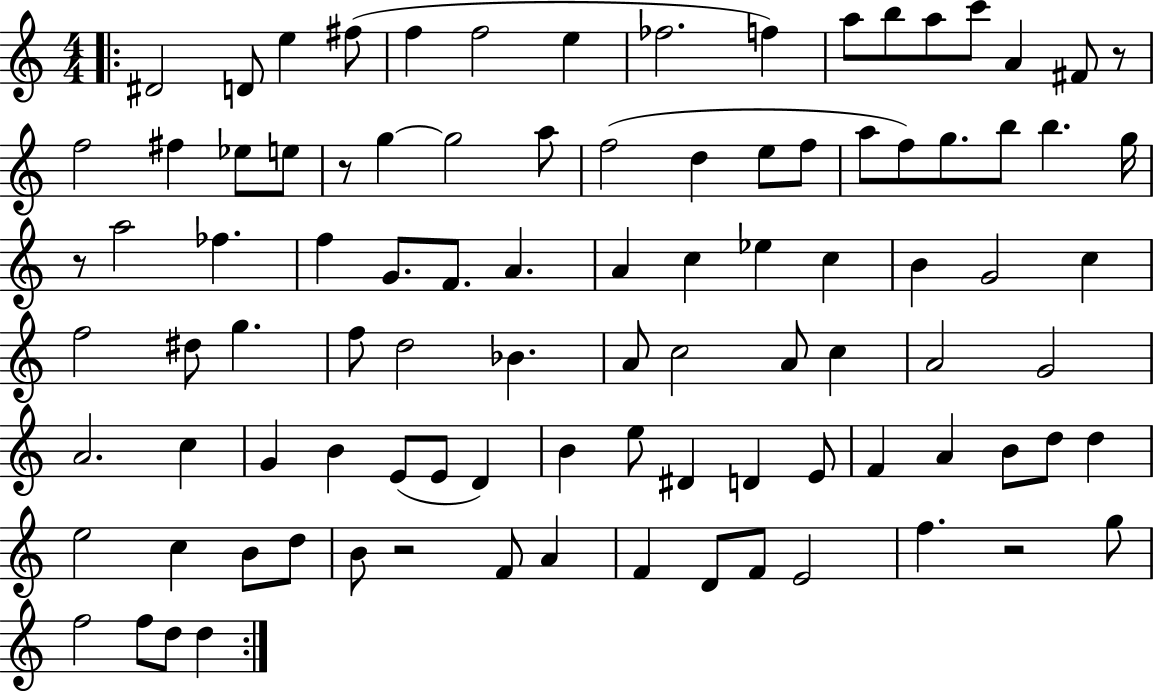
D#4/h D4/e E5/q F#5/e F5/q F5/h E5/q Fb5/h. F5/q A5/e B5/e A5/e C6/e A4/q F#4/e R/e F5/h F#5/q Eb5/e E5/e R/e G5/q G5/h A5/e F5/h D5/q E5/e F5/e A5/e F5/e G5/e. B5/e B5/q. G5/s R/e A5/h Fb5/q. F5/q G4/e. F4/e. A4/q. A4/q C5/q Eb5/q C5/q B4/q G4/h C5/q F5/h D#5/e G5/q. F5/e D5/h Bb4/q. A4/e C5/h A4/e C5/q A4/h G4/h A4/h. C5/q G4/q B4/q E4/e E4/e D4/q B4/q E5/e D#4/q D4/q E4/e F4/q A4/q B4/e D5/e D5/q E5/h C5/q B4/e D5/e B4/e R/h F4/e A4/q F4/q D4/e F4/e E4/h F5/q. R/h G5/e F5/h F5/e D5/e D5/q